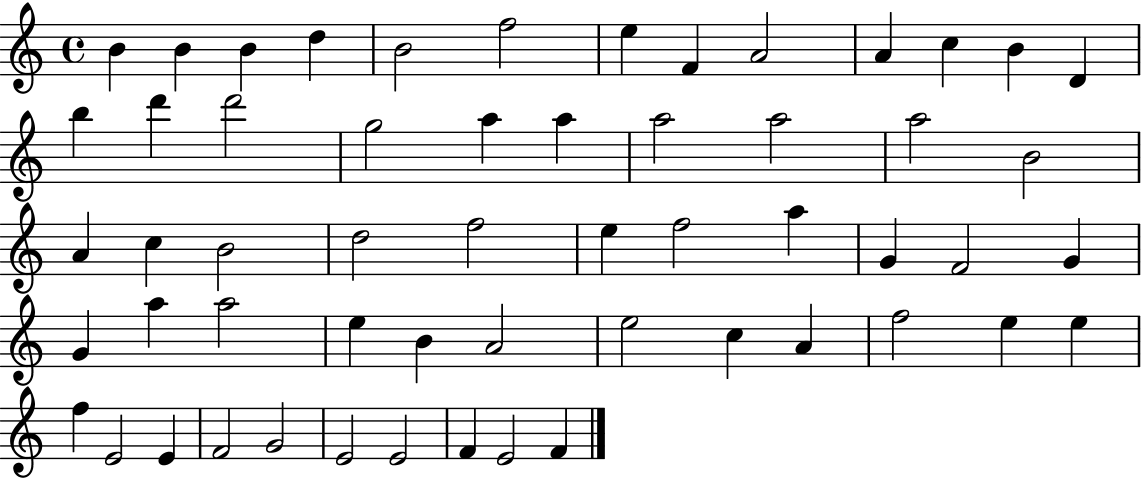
B4/q B4/q B4/q D5/q B4/h F5/h E5/q F4/q A4/h A4/q C5/q B4/q D4/q B5/q D6/q D6/h G5/h A5/q A5/q A5/h A5/h A5/h B4/h A4/q C5/q B4/h D5/h F5/h E5/q F5/h A5/q G4/q F4/h G4/q G4/q A5/q A5/h E5/q B4/q A4/h E5/h C5/q A4/q F5/h E5/q E5/q F5/q E4/h E4/q F4/h G4/h E4/h E4/h F4/q E4/h F4/q